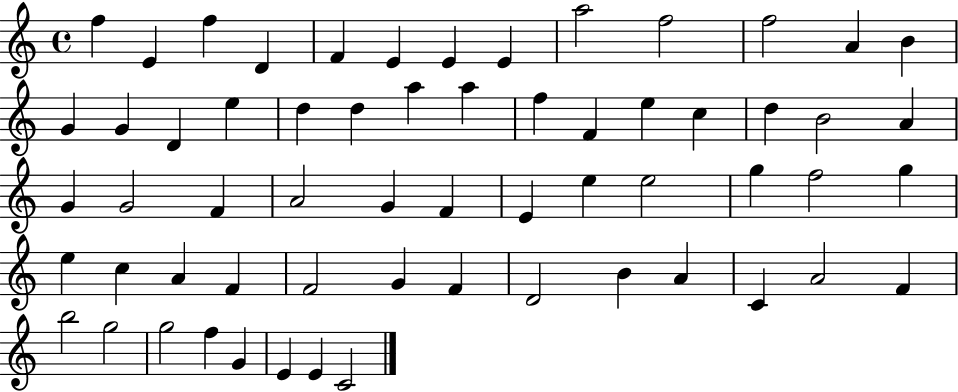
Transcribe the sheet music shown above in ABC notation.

X:1
T:
M:C
L:1/8
K:C
f2 E2 f2 D2 | F2 E2 E2 E2 | a4 f4 | f4 A2 B2 |
G2 G2 D2 e2 | d2 d2 a2 a2 | f2 F2 e2 c2 | d2 B4 A2 |
G2 G4 F2 | A4 G2 F2 | E2 e2 e4 | g2 f4 g2 |
e2 c2 A2 F2 | F4 G2 F2 | D4 B2 A2 | C2 A4 F2 |
b4 g4 | g4 f2 G2 | E2 E2 C4 |]